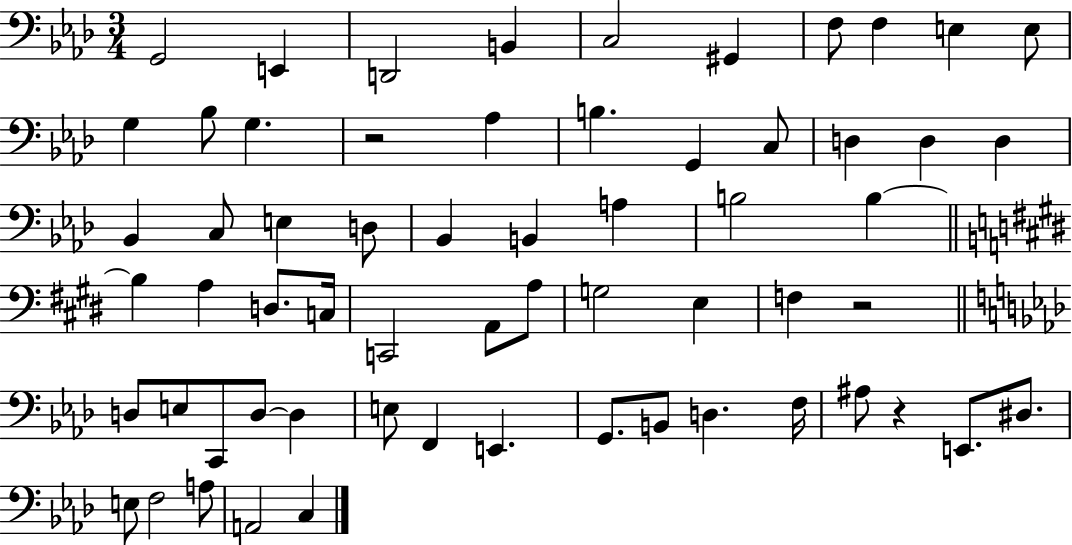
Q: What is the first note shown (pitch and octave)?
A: G2